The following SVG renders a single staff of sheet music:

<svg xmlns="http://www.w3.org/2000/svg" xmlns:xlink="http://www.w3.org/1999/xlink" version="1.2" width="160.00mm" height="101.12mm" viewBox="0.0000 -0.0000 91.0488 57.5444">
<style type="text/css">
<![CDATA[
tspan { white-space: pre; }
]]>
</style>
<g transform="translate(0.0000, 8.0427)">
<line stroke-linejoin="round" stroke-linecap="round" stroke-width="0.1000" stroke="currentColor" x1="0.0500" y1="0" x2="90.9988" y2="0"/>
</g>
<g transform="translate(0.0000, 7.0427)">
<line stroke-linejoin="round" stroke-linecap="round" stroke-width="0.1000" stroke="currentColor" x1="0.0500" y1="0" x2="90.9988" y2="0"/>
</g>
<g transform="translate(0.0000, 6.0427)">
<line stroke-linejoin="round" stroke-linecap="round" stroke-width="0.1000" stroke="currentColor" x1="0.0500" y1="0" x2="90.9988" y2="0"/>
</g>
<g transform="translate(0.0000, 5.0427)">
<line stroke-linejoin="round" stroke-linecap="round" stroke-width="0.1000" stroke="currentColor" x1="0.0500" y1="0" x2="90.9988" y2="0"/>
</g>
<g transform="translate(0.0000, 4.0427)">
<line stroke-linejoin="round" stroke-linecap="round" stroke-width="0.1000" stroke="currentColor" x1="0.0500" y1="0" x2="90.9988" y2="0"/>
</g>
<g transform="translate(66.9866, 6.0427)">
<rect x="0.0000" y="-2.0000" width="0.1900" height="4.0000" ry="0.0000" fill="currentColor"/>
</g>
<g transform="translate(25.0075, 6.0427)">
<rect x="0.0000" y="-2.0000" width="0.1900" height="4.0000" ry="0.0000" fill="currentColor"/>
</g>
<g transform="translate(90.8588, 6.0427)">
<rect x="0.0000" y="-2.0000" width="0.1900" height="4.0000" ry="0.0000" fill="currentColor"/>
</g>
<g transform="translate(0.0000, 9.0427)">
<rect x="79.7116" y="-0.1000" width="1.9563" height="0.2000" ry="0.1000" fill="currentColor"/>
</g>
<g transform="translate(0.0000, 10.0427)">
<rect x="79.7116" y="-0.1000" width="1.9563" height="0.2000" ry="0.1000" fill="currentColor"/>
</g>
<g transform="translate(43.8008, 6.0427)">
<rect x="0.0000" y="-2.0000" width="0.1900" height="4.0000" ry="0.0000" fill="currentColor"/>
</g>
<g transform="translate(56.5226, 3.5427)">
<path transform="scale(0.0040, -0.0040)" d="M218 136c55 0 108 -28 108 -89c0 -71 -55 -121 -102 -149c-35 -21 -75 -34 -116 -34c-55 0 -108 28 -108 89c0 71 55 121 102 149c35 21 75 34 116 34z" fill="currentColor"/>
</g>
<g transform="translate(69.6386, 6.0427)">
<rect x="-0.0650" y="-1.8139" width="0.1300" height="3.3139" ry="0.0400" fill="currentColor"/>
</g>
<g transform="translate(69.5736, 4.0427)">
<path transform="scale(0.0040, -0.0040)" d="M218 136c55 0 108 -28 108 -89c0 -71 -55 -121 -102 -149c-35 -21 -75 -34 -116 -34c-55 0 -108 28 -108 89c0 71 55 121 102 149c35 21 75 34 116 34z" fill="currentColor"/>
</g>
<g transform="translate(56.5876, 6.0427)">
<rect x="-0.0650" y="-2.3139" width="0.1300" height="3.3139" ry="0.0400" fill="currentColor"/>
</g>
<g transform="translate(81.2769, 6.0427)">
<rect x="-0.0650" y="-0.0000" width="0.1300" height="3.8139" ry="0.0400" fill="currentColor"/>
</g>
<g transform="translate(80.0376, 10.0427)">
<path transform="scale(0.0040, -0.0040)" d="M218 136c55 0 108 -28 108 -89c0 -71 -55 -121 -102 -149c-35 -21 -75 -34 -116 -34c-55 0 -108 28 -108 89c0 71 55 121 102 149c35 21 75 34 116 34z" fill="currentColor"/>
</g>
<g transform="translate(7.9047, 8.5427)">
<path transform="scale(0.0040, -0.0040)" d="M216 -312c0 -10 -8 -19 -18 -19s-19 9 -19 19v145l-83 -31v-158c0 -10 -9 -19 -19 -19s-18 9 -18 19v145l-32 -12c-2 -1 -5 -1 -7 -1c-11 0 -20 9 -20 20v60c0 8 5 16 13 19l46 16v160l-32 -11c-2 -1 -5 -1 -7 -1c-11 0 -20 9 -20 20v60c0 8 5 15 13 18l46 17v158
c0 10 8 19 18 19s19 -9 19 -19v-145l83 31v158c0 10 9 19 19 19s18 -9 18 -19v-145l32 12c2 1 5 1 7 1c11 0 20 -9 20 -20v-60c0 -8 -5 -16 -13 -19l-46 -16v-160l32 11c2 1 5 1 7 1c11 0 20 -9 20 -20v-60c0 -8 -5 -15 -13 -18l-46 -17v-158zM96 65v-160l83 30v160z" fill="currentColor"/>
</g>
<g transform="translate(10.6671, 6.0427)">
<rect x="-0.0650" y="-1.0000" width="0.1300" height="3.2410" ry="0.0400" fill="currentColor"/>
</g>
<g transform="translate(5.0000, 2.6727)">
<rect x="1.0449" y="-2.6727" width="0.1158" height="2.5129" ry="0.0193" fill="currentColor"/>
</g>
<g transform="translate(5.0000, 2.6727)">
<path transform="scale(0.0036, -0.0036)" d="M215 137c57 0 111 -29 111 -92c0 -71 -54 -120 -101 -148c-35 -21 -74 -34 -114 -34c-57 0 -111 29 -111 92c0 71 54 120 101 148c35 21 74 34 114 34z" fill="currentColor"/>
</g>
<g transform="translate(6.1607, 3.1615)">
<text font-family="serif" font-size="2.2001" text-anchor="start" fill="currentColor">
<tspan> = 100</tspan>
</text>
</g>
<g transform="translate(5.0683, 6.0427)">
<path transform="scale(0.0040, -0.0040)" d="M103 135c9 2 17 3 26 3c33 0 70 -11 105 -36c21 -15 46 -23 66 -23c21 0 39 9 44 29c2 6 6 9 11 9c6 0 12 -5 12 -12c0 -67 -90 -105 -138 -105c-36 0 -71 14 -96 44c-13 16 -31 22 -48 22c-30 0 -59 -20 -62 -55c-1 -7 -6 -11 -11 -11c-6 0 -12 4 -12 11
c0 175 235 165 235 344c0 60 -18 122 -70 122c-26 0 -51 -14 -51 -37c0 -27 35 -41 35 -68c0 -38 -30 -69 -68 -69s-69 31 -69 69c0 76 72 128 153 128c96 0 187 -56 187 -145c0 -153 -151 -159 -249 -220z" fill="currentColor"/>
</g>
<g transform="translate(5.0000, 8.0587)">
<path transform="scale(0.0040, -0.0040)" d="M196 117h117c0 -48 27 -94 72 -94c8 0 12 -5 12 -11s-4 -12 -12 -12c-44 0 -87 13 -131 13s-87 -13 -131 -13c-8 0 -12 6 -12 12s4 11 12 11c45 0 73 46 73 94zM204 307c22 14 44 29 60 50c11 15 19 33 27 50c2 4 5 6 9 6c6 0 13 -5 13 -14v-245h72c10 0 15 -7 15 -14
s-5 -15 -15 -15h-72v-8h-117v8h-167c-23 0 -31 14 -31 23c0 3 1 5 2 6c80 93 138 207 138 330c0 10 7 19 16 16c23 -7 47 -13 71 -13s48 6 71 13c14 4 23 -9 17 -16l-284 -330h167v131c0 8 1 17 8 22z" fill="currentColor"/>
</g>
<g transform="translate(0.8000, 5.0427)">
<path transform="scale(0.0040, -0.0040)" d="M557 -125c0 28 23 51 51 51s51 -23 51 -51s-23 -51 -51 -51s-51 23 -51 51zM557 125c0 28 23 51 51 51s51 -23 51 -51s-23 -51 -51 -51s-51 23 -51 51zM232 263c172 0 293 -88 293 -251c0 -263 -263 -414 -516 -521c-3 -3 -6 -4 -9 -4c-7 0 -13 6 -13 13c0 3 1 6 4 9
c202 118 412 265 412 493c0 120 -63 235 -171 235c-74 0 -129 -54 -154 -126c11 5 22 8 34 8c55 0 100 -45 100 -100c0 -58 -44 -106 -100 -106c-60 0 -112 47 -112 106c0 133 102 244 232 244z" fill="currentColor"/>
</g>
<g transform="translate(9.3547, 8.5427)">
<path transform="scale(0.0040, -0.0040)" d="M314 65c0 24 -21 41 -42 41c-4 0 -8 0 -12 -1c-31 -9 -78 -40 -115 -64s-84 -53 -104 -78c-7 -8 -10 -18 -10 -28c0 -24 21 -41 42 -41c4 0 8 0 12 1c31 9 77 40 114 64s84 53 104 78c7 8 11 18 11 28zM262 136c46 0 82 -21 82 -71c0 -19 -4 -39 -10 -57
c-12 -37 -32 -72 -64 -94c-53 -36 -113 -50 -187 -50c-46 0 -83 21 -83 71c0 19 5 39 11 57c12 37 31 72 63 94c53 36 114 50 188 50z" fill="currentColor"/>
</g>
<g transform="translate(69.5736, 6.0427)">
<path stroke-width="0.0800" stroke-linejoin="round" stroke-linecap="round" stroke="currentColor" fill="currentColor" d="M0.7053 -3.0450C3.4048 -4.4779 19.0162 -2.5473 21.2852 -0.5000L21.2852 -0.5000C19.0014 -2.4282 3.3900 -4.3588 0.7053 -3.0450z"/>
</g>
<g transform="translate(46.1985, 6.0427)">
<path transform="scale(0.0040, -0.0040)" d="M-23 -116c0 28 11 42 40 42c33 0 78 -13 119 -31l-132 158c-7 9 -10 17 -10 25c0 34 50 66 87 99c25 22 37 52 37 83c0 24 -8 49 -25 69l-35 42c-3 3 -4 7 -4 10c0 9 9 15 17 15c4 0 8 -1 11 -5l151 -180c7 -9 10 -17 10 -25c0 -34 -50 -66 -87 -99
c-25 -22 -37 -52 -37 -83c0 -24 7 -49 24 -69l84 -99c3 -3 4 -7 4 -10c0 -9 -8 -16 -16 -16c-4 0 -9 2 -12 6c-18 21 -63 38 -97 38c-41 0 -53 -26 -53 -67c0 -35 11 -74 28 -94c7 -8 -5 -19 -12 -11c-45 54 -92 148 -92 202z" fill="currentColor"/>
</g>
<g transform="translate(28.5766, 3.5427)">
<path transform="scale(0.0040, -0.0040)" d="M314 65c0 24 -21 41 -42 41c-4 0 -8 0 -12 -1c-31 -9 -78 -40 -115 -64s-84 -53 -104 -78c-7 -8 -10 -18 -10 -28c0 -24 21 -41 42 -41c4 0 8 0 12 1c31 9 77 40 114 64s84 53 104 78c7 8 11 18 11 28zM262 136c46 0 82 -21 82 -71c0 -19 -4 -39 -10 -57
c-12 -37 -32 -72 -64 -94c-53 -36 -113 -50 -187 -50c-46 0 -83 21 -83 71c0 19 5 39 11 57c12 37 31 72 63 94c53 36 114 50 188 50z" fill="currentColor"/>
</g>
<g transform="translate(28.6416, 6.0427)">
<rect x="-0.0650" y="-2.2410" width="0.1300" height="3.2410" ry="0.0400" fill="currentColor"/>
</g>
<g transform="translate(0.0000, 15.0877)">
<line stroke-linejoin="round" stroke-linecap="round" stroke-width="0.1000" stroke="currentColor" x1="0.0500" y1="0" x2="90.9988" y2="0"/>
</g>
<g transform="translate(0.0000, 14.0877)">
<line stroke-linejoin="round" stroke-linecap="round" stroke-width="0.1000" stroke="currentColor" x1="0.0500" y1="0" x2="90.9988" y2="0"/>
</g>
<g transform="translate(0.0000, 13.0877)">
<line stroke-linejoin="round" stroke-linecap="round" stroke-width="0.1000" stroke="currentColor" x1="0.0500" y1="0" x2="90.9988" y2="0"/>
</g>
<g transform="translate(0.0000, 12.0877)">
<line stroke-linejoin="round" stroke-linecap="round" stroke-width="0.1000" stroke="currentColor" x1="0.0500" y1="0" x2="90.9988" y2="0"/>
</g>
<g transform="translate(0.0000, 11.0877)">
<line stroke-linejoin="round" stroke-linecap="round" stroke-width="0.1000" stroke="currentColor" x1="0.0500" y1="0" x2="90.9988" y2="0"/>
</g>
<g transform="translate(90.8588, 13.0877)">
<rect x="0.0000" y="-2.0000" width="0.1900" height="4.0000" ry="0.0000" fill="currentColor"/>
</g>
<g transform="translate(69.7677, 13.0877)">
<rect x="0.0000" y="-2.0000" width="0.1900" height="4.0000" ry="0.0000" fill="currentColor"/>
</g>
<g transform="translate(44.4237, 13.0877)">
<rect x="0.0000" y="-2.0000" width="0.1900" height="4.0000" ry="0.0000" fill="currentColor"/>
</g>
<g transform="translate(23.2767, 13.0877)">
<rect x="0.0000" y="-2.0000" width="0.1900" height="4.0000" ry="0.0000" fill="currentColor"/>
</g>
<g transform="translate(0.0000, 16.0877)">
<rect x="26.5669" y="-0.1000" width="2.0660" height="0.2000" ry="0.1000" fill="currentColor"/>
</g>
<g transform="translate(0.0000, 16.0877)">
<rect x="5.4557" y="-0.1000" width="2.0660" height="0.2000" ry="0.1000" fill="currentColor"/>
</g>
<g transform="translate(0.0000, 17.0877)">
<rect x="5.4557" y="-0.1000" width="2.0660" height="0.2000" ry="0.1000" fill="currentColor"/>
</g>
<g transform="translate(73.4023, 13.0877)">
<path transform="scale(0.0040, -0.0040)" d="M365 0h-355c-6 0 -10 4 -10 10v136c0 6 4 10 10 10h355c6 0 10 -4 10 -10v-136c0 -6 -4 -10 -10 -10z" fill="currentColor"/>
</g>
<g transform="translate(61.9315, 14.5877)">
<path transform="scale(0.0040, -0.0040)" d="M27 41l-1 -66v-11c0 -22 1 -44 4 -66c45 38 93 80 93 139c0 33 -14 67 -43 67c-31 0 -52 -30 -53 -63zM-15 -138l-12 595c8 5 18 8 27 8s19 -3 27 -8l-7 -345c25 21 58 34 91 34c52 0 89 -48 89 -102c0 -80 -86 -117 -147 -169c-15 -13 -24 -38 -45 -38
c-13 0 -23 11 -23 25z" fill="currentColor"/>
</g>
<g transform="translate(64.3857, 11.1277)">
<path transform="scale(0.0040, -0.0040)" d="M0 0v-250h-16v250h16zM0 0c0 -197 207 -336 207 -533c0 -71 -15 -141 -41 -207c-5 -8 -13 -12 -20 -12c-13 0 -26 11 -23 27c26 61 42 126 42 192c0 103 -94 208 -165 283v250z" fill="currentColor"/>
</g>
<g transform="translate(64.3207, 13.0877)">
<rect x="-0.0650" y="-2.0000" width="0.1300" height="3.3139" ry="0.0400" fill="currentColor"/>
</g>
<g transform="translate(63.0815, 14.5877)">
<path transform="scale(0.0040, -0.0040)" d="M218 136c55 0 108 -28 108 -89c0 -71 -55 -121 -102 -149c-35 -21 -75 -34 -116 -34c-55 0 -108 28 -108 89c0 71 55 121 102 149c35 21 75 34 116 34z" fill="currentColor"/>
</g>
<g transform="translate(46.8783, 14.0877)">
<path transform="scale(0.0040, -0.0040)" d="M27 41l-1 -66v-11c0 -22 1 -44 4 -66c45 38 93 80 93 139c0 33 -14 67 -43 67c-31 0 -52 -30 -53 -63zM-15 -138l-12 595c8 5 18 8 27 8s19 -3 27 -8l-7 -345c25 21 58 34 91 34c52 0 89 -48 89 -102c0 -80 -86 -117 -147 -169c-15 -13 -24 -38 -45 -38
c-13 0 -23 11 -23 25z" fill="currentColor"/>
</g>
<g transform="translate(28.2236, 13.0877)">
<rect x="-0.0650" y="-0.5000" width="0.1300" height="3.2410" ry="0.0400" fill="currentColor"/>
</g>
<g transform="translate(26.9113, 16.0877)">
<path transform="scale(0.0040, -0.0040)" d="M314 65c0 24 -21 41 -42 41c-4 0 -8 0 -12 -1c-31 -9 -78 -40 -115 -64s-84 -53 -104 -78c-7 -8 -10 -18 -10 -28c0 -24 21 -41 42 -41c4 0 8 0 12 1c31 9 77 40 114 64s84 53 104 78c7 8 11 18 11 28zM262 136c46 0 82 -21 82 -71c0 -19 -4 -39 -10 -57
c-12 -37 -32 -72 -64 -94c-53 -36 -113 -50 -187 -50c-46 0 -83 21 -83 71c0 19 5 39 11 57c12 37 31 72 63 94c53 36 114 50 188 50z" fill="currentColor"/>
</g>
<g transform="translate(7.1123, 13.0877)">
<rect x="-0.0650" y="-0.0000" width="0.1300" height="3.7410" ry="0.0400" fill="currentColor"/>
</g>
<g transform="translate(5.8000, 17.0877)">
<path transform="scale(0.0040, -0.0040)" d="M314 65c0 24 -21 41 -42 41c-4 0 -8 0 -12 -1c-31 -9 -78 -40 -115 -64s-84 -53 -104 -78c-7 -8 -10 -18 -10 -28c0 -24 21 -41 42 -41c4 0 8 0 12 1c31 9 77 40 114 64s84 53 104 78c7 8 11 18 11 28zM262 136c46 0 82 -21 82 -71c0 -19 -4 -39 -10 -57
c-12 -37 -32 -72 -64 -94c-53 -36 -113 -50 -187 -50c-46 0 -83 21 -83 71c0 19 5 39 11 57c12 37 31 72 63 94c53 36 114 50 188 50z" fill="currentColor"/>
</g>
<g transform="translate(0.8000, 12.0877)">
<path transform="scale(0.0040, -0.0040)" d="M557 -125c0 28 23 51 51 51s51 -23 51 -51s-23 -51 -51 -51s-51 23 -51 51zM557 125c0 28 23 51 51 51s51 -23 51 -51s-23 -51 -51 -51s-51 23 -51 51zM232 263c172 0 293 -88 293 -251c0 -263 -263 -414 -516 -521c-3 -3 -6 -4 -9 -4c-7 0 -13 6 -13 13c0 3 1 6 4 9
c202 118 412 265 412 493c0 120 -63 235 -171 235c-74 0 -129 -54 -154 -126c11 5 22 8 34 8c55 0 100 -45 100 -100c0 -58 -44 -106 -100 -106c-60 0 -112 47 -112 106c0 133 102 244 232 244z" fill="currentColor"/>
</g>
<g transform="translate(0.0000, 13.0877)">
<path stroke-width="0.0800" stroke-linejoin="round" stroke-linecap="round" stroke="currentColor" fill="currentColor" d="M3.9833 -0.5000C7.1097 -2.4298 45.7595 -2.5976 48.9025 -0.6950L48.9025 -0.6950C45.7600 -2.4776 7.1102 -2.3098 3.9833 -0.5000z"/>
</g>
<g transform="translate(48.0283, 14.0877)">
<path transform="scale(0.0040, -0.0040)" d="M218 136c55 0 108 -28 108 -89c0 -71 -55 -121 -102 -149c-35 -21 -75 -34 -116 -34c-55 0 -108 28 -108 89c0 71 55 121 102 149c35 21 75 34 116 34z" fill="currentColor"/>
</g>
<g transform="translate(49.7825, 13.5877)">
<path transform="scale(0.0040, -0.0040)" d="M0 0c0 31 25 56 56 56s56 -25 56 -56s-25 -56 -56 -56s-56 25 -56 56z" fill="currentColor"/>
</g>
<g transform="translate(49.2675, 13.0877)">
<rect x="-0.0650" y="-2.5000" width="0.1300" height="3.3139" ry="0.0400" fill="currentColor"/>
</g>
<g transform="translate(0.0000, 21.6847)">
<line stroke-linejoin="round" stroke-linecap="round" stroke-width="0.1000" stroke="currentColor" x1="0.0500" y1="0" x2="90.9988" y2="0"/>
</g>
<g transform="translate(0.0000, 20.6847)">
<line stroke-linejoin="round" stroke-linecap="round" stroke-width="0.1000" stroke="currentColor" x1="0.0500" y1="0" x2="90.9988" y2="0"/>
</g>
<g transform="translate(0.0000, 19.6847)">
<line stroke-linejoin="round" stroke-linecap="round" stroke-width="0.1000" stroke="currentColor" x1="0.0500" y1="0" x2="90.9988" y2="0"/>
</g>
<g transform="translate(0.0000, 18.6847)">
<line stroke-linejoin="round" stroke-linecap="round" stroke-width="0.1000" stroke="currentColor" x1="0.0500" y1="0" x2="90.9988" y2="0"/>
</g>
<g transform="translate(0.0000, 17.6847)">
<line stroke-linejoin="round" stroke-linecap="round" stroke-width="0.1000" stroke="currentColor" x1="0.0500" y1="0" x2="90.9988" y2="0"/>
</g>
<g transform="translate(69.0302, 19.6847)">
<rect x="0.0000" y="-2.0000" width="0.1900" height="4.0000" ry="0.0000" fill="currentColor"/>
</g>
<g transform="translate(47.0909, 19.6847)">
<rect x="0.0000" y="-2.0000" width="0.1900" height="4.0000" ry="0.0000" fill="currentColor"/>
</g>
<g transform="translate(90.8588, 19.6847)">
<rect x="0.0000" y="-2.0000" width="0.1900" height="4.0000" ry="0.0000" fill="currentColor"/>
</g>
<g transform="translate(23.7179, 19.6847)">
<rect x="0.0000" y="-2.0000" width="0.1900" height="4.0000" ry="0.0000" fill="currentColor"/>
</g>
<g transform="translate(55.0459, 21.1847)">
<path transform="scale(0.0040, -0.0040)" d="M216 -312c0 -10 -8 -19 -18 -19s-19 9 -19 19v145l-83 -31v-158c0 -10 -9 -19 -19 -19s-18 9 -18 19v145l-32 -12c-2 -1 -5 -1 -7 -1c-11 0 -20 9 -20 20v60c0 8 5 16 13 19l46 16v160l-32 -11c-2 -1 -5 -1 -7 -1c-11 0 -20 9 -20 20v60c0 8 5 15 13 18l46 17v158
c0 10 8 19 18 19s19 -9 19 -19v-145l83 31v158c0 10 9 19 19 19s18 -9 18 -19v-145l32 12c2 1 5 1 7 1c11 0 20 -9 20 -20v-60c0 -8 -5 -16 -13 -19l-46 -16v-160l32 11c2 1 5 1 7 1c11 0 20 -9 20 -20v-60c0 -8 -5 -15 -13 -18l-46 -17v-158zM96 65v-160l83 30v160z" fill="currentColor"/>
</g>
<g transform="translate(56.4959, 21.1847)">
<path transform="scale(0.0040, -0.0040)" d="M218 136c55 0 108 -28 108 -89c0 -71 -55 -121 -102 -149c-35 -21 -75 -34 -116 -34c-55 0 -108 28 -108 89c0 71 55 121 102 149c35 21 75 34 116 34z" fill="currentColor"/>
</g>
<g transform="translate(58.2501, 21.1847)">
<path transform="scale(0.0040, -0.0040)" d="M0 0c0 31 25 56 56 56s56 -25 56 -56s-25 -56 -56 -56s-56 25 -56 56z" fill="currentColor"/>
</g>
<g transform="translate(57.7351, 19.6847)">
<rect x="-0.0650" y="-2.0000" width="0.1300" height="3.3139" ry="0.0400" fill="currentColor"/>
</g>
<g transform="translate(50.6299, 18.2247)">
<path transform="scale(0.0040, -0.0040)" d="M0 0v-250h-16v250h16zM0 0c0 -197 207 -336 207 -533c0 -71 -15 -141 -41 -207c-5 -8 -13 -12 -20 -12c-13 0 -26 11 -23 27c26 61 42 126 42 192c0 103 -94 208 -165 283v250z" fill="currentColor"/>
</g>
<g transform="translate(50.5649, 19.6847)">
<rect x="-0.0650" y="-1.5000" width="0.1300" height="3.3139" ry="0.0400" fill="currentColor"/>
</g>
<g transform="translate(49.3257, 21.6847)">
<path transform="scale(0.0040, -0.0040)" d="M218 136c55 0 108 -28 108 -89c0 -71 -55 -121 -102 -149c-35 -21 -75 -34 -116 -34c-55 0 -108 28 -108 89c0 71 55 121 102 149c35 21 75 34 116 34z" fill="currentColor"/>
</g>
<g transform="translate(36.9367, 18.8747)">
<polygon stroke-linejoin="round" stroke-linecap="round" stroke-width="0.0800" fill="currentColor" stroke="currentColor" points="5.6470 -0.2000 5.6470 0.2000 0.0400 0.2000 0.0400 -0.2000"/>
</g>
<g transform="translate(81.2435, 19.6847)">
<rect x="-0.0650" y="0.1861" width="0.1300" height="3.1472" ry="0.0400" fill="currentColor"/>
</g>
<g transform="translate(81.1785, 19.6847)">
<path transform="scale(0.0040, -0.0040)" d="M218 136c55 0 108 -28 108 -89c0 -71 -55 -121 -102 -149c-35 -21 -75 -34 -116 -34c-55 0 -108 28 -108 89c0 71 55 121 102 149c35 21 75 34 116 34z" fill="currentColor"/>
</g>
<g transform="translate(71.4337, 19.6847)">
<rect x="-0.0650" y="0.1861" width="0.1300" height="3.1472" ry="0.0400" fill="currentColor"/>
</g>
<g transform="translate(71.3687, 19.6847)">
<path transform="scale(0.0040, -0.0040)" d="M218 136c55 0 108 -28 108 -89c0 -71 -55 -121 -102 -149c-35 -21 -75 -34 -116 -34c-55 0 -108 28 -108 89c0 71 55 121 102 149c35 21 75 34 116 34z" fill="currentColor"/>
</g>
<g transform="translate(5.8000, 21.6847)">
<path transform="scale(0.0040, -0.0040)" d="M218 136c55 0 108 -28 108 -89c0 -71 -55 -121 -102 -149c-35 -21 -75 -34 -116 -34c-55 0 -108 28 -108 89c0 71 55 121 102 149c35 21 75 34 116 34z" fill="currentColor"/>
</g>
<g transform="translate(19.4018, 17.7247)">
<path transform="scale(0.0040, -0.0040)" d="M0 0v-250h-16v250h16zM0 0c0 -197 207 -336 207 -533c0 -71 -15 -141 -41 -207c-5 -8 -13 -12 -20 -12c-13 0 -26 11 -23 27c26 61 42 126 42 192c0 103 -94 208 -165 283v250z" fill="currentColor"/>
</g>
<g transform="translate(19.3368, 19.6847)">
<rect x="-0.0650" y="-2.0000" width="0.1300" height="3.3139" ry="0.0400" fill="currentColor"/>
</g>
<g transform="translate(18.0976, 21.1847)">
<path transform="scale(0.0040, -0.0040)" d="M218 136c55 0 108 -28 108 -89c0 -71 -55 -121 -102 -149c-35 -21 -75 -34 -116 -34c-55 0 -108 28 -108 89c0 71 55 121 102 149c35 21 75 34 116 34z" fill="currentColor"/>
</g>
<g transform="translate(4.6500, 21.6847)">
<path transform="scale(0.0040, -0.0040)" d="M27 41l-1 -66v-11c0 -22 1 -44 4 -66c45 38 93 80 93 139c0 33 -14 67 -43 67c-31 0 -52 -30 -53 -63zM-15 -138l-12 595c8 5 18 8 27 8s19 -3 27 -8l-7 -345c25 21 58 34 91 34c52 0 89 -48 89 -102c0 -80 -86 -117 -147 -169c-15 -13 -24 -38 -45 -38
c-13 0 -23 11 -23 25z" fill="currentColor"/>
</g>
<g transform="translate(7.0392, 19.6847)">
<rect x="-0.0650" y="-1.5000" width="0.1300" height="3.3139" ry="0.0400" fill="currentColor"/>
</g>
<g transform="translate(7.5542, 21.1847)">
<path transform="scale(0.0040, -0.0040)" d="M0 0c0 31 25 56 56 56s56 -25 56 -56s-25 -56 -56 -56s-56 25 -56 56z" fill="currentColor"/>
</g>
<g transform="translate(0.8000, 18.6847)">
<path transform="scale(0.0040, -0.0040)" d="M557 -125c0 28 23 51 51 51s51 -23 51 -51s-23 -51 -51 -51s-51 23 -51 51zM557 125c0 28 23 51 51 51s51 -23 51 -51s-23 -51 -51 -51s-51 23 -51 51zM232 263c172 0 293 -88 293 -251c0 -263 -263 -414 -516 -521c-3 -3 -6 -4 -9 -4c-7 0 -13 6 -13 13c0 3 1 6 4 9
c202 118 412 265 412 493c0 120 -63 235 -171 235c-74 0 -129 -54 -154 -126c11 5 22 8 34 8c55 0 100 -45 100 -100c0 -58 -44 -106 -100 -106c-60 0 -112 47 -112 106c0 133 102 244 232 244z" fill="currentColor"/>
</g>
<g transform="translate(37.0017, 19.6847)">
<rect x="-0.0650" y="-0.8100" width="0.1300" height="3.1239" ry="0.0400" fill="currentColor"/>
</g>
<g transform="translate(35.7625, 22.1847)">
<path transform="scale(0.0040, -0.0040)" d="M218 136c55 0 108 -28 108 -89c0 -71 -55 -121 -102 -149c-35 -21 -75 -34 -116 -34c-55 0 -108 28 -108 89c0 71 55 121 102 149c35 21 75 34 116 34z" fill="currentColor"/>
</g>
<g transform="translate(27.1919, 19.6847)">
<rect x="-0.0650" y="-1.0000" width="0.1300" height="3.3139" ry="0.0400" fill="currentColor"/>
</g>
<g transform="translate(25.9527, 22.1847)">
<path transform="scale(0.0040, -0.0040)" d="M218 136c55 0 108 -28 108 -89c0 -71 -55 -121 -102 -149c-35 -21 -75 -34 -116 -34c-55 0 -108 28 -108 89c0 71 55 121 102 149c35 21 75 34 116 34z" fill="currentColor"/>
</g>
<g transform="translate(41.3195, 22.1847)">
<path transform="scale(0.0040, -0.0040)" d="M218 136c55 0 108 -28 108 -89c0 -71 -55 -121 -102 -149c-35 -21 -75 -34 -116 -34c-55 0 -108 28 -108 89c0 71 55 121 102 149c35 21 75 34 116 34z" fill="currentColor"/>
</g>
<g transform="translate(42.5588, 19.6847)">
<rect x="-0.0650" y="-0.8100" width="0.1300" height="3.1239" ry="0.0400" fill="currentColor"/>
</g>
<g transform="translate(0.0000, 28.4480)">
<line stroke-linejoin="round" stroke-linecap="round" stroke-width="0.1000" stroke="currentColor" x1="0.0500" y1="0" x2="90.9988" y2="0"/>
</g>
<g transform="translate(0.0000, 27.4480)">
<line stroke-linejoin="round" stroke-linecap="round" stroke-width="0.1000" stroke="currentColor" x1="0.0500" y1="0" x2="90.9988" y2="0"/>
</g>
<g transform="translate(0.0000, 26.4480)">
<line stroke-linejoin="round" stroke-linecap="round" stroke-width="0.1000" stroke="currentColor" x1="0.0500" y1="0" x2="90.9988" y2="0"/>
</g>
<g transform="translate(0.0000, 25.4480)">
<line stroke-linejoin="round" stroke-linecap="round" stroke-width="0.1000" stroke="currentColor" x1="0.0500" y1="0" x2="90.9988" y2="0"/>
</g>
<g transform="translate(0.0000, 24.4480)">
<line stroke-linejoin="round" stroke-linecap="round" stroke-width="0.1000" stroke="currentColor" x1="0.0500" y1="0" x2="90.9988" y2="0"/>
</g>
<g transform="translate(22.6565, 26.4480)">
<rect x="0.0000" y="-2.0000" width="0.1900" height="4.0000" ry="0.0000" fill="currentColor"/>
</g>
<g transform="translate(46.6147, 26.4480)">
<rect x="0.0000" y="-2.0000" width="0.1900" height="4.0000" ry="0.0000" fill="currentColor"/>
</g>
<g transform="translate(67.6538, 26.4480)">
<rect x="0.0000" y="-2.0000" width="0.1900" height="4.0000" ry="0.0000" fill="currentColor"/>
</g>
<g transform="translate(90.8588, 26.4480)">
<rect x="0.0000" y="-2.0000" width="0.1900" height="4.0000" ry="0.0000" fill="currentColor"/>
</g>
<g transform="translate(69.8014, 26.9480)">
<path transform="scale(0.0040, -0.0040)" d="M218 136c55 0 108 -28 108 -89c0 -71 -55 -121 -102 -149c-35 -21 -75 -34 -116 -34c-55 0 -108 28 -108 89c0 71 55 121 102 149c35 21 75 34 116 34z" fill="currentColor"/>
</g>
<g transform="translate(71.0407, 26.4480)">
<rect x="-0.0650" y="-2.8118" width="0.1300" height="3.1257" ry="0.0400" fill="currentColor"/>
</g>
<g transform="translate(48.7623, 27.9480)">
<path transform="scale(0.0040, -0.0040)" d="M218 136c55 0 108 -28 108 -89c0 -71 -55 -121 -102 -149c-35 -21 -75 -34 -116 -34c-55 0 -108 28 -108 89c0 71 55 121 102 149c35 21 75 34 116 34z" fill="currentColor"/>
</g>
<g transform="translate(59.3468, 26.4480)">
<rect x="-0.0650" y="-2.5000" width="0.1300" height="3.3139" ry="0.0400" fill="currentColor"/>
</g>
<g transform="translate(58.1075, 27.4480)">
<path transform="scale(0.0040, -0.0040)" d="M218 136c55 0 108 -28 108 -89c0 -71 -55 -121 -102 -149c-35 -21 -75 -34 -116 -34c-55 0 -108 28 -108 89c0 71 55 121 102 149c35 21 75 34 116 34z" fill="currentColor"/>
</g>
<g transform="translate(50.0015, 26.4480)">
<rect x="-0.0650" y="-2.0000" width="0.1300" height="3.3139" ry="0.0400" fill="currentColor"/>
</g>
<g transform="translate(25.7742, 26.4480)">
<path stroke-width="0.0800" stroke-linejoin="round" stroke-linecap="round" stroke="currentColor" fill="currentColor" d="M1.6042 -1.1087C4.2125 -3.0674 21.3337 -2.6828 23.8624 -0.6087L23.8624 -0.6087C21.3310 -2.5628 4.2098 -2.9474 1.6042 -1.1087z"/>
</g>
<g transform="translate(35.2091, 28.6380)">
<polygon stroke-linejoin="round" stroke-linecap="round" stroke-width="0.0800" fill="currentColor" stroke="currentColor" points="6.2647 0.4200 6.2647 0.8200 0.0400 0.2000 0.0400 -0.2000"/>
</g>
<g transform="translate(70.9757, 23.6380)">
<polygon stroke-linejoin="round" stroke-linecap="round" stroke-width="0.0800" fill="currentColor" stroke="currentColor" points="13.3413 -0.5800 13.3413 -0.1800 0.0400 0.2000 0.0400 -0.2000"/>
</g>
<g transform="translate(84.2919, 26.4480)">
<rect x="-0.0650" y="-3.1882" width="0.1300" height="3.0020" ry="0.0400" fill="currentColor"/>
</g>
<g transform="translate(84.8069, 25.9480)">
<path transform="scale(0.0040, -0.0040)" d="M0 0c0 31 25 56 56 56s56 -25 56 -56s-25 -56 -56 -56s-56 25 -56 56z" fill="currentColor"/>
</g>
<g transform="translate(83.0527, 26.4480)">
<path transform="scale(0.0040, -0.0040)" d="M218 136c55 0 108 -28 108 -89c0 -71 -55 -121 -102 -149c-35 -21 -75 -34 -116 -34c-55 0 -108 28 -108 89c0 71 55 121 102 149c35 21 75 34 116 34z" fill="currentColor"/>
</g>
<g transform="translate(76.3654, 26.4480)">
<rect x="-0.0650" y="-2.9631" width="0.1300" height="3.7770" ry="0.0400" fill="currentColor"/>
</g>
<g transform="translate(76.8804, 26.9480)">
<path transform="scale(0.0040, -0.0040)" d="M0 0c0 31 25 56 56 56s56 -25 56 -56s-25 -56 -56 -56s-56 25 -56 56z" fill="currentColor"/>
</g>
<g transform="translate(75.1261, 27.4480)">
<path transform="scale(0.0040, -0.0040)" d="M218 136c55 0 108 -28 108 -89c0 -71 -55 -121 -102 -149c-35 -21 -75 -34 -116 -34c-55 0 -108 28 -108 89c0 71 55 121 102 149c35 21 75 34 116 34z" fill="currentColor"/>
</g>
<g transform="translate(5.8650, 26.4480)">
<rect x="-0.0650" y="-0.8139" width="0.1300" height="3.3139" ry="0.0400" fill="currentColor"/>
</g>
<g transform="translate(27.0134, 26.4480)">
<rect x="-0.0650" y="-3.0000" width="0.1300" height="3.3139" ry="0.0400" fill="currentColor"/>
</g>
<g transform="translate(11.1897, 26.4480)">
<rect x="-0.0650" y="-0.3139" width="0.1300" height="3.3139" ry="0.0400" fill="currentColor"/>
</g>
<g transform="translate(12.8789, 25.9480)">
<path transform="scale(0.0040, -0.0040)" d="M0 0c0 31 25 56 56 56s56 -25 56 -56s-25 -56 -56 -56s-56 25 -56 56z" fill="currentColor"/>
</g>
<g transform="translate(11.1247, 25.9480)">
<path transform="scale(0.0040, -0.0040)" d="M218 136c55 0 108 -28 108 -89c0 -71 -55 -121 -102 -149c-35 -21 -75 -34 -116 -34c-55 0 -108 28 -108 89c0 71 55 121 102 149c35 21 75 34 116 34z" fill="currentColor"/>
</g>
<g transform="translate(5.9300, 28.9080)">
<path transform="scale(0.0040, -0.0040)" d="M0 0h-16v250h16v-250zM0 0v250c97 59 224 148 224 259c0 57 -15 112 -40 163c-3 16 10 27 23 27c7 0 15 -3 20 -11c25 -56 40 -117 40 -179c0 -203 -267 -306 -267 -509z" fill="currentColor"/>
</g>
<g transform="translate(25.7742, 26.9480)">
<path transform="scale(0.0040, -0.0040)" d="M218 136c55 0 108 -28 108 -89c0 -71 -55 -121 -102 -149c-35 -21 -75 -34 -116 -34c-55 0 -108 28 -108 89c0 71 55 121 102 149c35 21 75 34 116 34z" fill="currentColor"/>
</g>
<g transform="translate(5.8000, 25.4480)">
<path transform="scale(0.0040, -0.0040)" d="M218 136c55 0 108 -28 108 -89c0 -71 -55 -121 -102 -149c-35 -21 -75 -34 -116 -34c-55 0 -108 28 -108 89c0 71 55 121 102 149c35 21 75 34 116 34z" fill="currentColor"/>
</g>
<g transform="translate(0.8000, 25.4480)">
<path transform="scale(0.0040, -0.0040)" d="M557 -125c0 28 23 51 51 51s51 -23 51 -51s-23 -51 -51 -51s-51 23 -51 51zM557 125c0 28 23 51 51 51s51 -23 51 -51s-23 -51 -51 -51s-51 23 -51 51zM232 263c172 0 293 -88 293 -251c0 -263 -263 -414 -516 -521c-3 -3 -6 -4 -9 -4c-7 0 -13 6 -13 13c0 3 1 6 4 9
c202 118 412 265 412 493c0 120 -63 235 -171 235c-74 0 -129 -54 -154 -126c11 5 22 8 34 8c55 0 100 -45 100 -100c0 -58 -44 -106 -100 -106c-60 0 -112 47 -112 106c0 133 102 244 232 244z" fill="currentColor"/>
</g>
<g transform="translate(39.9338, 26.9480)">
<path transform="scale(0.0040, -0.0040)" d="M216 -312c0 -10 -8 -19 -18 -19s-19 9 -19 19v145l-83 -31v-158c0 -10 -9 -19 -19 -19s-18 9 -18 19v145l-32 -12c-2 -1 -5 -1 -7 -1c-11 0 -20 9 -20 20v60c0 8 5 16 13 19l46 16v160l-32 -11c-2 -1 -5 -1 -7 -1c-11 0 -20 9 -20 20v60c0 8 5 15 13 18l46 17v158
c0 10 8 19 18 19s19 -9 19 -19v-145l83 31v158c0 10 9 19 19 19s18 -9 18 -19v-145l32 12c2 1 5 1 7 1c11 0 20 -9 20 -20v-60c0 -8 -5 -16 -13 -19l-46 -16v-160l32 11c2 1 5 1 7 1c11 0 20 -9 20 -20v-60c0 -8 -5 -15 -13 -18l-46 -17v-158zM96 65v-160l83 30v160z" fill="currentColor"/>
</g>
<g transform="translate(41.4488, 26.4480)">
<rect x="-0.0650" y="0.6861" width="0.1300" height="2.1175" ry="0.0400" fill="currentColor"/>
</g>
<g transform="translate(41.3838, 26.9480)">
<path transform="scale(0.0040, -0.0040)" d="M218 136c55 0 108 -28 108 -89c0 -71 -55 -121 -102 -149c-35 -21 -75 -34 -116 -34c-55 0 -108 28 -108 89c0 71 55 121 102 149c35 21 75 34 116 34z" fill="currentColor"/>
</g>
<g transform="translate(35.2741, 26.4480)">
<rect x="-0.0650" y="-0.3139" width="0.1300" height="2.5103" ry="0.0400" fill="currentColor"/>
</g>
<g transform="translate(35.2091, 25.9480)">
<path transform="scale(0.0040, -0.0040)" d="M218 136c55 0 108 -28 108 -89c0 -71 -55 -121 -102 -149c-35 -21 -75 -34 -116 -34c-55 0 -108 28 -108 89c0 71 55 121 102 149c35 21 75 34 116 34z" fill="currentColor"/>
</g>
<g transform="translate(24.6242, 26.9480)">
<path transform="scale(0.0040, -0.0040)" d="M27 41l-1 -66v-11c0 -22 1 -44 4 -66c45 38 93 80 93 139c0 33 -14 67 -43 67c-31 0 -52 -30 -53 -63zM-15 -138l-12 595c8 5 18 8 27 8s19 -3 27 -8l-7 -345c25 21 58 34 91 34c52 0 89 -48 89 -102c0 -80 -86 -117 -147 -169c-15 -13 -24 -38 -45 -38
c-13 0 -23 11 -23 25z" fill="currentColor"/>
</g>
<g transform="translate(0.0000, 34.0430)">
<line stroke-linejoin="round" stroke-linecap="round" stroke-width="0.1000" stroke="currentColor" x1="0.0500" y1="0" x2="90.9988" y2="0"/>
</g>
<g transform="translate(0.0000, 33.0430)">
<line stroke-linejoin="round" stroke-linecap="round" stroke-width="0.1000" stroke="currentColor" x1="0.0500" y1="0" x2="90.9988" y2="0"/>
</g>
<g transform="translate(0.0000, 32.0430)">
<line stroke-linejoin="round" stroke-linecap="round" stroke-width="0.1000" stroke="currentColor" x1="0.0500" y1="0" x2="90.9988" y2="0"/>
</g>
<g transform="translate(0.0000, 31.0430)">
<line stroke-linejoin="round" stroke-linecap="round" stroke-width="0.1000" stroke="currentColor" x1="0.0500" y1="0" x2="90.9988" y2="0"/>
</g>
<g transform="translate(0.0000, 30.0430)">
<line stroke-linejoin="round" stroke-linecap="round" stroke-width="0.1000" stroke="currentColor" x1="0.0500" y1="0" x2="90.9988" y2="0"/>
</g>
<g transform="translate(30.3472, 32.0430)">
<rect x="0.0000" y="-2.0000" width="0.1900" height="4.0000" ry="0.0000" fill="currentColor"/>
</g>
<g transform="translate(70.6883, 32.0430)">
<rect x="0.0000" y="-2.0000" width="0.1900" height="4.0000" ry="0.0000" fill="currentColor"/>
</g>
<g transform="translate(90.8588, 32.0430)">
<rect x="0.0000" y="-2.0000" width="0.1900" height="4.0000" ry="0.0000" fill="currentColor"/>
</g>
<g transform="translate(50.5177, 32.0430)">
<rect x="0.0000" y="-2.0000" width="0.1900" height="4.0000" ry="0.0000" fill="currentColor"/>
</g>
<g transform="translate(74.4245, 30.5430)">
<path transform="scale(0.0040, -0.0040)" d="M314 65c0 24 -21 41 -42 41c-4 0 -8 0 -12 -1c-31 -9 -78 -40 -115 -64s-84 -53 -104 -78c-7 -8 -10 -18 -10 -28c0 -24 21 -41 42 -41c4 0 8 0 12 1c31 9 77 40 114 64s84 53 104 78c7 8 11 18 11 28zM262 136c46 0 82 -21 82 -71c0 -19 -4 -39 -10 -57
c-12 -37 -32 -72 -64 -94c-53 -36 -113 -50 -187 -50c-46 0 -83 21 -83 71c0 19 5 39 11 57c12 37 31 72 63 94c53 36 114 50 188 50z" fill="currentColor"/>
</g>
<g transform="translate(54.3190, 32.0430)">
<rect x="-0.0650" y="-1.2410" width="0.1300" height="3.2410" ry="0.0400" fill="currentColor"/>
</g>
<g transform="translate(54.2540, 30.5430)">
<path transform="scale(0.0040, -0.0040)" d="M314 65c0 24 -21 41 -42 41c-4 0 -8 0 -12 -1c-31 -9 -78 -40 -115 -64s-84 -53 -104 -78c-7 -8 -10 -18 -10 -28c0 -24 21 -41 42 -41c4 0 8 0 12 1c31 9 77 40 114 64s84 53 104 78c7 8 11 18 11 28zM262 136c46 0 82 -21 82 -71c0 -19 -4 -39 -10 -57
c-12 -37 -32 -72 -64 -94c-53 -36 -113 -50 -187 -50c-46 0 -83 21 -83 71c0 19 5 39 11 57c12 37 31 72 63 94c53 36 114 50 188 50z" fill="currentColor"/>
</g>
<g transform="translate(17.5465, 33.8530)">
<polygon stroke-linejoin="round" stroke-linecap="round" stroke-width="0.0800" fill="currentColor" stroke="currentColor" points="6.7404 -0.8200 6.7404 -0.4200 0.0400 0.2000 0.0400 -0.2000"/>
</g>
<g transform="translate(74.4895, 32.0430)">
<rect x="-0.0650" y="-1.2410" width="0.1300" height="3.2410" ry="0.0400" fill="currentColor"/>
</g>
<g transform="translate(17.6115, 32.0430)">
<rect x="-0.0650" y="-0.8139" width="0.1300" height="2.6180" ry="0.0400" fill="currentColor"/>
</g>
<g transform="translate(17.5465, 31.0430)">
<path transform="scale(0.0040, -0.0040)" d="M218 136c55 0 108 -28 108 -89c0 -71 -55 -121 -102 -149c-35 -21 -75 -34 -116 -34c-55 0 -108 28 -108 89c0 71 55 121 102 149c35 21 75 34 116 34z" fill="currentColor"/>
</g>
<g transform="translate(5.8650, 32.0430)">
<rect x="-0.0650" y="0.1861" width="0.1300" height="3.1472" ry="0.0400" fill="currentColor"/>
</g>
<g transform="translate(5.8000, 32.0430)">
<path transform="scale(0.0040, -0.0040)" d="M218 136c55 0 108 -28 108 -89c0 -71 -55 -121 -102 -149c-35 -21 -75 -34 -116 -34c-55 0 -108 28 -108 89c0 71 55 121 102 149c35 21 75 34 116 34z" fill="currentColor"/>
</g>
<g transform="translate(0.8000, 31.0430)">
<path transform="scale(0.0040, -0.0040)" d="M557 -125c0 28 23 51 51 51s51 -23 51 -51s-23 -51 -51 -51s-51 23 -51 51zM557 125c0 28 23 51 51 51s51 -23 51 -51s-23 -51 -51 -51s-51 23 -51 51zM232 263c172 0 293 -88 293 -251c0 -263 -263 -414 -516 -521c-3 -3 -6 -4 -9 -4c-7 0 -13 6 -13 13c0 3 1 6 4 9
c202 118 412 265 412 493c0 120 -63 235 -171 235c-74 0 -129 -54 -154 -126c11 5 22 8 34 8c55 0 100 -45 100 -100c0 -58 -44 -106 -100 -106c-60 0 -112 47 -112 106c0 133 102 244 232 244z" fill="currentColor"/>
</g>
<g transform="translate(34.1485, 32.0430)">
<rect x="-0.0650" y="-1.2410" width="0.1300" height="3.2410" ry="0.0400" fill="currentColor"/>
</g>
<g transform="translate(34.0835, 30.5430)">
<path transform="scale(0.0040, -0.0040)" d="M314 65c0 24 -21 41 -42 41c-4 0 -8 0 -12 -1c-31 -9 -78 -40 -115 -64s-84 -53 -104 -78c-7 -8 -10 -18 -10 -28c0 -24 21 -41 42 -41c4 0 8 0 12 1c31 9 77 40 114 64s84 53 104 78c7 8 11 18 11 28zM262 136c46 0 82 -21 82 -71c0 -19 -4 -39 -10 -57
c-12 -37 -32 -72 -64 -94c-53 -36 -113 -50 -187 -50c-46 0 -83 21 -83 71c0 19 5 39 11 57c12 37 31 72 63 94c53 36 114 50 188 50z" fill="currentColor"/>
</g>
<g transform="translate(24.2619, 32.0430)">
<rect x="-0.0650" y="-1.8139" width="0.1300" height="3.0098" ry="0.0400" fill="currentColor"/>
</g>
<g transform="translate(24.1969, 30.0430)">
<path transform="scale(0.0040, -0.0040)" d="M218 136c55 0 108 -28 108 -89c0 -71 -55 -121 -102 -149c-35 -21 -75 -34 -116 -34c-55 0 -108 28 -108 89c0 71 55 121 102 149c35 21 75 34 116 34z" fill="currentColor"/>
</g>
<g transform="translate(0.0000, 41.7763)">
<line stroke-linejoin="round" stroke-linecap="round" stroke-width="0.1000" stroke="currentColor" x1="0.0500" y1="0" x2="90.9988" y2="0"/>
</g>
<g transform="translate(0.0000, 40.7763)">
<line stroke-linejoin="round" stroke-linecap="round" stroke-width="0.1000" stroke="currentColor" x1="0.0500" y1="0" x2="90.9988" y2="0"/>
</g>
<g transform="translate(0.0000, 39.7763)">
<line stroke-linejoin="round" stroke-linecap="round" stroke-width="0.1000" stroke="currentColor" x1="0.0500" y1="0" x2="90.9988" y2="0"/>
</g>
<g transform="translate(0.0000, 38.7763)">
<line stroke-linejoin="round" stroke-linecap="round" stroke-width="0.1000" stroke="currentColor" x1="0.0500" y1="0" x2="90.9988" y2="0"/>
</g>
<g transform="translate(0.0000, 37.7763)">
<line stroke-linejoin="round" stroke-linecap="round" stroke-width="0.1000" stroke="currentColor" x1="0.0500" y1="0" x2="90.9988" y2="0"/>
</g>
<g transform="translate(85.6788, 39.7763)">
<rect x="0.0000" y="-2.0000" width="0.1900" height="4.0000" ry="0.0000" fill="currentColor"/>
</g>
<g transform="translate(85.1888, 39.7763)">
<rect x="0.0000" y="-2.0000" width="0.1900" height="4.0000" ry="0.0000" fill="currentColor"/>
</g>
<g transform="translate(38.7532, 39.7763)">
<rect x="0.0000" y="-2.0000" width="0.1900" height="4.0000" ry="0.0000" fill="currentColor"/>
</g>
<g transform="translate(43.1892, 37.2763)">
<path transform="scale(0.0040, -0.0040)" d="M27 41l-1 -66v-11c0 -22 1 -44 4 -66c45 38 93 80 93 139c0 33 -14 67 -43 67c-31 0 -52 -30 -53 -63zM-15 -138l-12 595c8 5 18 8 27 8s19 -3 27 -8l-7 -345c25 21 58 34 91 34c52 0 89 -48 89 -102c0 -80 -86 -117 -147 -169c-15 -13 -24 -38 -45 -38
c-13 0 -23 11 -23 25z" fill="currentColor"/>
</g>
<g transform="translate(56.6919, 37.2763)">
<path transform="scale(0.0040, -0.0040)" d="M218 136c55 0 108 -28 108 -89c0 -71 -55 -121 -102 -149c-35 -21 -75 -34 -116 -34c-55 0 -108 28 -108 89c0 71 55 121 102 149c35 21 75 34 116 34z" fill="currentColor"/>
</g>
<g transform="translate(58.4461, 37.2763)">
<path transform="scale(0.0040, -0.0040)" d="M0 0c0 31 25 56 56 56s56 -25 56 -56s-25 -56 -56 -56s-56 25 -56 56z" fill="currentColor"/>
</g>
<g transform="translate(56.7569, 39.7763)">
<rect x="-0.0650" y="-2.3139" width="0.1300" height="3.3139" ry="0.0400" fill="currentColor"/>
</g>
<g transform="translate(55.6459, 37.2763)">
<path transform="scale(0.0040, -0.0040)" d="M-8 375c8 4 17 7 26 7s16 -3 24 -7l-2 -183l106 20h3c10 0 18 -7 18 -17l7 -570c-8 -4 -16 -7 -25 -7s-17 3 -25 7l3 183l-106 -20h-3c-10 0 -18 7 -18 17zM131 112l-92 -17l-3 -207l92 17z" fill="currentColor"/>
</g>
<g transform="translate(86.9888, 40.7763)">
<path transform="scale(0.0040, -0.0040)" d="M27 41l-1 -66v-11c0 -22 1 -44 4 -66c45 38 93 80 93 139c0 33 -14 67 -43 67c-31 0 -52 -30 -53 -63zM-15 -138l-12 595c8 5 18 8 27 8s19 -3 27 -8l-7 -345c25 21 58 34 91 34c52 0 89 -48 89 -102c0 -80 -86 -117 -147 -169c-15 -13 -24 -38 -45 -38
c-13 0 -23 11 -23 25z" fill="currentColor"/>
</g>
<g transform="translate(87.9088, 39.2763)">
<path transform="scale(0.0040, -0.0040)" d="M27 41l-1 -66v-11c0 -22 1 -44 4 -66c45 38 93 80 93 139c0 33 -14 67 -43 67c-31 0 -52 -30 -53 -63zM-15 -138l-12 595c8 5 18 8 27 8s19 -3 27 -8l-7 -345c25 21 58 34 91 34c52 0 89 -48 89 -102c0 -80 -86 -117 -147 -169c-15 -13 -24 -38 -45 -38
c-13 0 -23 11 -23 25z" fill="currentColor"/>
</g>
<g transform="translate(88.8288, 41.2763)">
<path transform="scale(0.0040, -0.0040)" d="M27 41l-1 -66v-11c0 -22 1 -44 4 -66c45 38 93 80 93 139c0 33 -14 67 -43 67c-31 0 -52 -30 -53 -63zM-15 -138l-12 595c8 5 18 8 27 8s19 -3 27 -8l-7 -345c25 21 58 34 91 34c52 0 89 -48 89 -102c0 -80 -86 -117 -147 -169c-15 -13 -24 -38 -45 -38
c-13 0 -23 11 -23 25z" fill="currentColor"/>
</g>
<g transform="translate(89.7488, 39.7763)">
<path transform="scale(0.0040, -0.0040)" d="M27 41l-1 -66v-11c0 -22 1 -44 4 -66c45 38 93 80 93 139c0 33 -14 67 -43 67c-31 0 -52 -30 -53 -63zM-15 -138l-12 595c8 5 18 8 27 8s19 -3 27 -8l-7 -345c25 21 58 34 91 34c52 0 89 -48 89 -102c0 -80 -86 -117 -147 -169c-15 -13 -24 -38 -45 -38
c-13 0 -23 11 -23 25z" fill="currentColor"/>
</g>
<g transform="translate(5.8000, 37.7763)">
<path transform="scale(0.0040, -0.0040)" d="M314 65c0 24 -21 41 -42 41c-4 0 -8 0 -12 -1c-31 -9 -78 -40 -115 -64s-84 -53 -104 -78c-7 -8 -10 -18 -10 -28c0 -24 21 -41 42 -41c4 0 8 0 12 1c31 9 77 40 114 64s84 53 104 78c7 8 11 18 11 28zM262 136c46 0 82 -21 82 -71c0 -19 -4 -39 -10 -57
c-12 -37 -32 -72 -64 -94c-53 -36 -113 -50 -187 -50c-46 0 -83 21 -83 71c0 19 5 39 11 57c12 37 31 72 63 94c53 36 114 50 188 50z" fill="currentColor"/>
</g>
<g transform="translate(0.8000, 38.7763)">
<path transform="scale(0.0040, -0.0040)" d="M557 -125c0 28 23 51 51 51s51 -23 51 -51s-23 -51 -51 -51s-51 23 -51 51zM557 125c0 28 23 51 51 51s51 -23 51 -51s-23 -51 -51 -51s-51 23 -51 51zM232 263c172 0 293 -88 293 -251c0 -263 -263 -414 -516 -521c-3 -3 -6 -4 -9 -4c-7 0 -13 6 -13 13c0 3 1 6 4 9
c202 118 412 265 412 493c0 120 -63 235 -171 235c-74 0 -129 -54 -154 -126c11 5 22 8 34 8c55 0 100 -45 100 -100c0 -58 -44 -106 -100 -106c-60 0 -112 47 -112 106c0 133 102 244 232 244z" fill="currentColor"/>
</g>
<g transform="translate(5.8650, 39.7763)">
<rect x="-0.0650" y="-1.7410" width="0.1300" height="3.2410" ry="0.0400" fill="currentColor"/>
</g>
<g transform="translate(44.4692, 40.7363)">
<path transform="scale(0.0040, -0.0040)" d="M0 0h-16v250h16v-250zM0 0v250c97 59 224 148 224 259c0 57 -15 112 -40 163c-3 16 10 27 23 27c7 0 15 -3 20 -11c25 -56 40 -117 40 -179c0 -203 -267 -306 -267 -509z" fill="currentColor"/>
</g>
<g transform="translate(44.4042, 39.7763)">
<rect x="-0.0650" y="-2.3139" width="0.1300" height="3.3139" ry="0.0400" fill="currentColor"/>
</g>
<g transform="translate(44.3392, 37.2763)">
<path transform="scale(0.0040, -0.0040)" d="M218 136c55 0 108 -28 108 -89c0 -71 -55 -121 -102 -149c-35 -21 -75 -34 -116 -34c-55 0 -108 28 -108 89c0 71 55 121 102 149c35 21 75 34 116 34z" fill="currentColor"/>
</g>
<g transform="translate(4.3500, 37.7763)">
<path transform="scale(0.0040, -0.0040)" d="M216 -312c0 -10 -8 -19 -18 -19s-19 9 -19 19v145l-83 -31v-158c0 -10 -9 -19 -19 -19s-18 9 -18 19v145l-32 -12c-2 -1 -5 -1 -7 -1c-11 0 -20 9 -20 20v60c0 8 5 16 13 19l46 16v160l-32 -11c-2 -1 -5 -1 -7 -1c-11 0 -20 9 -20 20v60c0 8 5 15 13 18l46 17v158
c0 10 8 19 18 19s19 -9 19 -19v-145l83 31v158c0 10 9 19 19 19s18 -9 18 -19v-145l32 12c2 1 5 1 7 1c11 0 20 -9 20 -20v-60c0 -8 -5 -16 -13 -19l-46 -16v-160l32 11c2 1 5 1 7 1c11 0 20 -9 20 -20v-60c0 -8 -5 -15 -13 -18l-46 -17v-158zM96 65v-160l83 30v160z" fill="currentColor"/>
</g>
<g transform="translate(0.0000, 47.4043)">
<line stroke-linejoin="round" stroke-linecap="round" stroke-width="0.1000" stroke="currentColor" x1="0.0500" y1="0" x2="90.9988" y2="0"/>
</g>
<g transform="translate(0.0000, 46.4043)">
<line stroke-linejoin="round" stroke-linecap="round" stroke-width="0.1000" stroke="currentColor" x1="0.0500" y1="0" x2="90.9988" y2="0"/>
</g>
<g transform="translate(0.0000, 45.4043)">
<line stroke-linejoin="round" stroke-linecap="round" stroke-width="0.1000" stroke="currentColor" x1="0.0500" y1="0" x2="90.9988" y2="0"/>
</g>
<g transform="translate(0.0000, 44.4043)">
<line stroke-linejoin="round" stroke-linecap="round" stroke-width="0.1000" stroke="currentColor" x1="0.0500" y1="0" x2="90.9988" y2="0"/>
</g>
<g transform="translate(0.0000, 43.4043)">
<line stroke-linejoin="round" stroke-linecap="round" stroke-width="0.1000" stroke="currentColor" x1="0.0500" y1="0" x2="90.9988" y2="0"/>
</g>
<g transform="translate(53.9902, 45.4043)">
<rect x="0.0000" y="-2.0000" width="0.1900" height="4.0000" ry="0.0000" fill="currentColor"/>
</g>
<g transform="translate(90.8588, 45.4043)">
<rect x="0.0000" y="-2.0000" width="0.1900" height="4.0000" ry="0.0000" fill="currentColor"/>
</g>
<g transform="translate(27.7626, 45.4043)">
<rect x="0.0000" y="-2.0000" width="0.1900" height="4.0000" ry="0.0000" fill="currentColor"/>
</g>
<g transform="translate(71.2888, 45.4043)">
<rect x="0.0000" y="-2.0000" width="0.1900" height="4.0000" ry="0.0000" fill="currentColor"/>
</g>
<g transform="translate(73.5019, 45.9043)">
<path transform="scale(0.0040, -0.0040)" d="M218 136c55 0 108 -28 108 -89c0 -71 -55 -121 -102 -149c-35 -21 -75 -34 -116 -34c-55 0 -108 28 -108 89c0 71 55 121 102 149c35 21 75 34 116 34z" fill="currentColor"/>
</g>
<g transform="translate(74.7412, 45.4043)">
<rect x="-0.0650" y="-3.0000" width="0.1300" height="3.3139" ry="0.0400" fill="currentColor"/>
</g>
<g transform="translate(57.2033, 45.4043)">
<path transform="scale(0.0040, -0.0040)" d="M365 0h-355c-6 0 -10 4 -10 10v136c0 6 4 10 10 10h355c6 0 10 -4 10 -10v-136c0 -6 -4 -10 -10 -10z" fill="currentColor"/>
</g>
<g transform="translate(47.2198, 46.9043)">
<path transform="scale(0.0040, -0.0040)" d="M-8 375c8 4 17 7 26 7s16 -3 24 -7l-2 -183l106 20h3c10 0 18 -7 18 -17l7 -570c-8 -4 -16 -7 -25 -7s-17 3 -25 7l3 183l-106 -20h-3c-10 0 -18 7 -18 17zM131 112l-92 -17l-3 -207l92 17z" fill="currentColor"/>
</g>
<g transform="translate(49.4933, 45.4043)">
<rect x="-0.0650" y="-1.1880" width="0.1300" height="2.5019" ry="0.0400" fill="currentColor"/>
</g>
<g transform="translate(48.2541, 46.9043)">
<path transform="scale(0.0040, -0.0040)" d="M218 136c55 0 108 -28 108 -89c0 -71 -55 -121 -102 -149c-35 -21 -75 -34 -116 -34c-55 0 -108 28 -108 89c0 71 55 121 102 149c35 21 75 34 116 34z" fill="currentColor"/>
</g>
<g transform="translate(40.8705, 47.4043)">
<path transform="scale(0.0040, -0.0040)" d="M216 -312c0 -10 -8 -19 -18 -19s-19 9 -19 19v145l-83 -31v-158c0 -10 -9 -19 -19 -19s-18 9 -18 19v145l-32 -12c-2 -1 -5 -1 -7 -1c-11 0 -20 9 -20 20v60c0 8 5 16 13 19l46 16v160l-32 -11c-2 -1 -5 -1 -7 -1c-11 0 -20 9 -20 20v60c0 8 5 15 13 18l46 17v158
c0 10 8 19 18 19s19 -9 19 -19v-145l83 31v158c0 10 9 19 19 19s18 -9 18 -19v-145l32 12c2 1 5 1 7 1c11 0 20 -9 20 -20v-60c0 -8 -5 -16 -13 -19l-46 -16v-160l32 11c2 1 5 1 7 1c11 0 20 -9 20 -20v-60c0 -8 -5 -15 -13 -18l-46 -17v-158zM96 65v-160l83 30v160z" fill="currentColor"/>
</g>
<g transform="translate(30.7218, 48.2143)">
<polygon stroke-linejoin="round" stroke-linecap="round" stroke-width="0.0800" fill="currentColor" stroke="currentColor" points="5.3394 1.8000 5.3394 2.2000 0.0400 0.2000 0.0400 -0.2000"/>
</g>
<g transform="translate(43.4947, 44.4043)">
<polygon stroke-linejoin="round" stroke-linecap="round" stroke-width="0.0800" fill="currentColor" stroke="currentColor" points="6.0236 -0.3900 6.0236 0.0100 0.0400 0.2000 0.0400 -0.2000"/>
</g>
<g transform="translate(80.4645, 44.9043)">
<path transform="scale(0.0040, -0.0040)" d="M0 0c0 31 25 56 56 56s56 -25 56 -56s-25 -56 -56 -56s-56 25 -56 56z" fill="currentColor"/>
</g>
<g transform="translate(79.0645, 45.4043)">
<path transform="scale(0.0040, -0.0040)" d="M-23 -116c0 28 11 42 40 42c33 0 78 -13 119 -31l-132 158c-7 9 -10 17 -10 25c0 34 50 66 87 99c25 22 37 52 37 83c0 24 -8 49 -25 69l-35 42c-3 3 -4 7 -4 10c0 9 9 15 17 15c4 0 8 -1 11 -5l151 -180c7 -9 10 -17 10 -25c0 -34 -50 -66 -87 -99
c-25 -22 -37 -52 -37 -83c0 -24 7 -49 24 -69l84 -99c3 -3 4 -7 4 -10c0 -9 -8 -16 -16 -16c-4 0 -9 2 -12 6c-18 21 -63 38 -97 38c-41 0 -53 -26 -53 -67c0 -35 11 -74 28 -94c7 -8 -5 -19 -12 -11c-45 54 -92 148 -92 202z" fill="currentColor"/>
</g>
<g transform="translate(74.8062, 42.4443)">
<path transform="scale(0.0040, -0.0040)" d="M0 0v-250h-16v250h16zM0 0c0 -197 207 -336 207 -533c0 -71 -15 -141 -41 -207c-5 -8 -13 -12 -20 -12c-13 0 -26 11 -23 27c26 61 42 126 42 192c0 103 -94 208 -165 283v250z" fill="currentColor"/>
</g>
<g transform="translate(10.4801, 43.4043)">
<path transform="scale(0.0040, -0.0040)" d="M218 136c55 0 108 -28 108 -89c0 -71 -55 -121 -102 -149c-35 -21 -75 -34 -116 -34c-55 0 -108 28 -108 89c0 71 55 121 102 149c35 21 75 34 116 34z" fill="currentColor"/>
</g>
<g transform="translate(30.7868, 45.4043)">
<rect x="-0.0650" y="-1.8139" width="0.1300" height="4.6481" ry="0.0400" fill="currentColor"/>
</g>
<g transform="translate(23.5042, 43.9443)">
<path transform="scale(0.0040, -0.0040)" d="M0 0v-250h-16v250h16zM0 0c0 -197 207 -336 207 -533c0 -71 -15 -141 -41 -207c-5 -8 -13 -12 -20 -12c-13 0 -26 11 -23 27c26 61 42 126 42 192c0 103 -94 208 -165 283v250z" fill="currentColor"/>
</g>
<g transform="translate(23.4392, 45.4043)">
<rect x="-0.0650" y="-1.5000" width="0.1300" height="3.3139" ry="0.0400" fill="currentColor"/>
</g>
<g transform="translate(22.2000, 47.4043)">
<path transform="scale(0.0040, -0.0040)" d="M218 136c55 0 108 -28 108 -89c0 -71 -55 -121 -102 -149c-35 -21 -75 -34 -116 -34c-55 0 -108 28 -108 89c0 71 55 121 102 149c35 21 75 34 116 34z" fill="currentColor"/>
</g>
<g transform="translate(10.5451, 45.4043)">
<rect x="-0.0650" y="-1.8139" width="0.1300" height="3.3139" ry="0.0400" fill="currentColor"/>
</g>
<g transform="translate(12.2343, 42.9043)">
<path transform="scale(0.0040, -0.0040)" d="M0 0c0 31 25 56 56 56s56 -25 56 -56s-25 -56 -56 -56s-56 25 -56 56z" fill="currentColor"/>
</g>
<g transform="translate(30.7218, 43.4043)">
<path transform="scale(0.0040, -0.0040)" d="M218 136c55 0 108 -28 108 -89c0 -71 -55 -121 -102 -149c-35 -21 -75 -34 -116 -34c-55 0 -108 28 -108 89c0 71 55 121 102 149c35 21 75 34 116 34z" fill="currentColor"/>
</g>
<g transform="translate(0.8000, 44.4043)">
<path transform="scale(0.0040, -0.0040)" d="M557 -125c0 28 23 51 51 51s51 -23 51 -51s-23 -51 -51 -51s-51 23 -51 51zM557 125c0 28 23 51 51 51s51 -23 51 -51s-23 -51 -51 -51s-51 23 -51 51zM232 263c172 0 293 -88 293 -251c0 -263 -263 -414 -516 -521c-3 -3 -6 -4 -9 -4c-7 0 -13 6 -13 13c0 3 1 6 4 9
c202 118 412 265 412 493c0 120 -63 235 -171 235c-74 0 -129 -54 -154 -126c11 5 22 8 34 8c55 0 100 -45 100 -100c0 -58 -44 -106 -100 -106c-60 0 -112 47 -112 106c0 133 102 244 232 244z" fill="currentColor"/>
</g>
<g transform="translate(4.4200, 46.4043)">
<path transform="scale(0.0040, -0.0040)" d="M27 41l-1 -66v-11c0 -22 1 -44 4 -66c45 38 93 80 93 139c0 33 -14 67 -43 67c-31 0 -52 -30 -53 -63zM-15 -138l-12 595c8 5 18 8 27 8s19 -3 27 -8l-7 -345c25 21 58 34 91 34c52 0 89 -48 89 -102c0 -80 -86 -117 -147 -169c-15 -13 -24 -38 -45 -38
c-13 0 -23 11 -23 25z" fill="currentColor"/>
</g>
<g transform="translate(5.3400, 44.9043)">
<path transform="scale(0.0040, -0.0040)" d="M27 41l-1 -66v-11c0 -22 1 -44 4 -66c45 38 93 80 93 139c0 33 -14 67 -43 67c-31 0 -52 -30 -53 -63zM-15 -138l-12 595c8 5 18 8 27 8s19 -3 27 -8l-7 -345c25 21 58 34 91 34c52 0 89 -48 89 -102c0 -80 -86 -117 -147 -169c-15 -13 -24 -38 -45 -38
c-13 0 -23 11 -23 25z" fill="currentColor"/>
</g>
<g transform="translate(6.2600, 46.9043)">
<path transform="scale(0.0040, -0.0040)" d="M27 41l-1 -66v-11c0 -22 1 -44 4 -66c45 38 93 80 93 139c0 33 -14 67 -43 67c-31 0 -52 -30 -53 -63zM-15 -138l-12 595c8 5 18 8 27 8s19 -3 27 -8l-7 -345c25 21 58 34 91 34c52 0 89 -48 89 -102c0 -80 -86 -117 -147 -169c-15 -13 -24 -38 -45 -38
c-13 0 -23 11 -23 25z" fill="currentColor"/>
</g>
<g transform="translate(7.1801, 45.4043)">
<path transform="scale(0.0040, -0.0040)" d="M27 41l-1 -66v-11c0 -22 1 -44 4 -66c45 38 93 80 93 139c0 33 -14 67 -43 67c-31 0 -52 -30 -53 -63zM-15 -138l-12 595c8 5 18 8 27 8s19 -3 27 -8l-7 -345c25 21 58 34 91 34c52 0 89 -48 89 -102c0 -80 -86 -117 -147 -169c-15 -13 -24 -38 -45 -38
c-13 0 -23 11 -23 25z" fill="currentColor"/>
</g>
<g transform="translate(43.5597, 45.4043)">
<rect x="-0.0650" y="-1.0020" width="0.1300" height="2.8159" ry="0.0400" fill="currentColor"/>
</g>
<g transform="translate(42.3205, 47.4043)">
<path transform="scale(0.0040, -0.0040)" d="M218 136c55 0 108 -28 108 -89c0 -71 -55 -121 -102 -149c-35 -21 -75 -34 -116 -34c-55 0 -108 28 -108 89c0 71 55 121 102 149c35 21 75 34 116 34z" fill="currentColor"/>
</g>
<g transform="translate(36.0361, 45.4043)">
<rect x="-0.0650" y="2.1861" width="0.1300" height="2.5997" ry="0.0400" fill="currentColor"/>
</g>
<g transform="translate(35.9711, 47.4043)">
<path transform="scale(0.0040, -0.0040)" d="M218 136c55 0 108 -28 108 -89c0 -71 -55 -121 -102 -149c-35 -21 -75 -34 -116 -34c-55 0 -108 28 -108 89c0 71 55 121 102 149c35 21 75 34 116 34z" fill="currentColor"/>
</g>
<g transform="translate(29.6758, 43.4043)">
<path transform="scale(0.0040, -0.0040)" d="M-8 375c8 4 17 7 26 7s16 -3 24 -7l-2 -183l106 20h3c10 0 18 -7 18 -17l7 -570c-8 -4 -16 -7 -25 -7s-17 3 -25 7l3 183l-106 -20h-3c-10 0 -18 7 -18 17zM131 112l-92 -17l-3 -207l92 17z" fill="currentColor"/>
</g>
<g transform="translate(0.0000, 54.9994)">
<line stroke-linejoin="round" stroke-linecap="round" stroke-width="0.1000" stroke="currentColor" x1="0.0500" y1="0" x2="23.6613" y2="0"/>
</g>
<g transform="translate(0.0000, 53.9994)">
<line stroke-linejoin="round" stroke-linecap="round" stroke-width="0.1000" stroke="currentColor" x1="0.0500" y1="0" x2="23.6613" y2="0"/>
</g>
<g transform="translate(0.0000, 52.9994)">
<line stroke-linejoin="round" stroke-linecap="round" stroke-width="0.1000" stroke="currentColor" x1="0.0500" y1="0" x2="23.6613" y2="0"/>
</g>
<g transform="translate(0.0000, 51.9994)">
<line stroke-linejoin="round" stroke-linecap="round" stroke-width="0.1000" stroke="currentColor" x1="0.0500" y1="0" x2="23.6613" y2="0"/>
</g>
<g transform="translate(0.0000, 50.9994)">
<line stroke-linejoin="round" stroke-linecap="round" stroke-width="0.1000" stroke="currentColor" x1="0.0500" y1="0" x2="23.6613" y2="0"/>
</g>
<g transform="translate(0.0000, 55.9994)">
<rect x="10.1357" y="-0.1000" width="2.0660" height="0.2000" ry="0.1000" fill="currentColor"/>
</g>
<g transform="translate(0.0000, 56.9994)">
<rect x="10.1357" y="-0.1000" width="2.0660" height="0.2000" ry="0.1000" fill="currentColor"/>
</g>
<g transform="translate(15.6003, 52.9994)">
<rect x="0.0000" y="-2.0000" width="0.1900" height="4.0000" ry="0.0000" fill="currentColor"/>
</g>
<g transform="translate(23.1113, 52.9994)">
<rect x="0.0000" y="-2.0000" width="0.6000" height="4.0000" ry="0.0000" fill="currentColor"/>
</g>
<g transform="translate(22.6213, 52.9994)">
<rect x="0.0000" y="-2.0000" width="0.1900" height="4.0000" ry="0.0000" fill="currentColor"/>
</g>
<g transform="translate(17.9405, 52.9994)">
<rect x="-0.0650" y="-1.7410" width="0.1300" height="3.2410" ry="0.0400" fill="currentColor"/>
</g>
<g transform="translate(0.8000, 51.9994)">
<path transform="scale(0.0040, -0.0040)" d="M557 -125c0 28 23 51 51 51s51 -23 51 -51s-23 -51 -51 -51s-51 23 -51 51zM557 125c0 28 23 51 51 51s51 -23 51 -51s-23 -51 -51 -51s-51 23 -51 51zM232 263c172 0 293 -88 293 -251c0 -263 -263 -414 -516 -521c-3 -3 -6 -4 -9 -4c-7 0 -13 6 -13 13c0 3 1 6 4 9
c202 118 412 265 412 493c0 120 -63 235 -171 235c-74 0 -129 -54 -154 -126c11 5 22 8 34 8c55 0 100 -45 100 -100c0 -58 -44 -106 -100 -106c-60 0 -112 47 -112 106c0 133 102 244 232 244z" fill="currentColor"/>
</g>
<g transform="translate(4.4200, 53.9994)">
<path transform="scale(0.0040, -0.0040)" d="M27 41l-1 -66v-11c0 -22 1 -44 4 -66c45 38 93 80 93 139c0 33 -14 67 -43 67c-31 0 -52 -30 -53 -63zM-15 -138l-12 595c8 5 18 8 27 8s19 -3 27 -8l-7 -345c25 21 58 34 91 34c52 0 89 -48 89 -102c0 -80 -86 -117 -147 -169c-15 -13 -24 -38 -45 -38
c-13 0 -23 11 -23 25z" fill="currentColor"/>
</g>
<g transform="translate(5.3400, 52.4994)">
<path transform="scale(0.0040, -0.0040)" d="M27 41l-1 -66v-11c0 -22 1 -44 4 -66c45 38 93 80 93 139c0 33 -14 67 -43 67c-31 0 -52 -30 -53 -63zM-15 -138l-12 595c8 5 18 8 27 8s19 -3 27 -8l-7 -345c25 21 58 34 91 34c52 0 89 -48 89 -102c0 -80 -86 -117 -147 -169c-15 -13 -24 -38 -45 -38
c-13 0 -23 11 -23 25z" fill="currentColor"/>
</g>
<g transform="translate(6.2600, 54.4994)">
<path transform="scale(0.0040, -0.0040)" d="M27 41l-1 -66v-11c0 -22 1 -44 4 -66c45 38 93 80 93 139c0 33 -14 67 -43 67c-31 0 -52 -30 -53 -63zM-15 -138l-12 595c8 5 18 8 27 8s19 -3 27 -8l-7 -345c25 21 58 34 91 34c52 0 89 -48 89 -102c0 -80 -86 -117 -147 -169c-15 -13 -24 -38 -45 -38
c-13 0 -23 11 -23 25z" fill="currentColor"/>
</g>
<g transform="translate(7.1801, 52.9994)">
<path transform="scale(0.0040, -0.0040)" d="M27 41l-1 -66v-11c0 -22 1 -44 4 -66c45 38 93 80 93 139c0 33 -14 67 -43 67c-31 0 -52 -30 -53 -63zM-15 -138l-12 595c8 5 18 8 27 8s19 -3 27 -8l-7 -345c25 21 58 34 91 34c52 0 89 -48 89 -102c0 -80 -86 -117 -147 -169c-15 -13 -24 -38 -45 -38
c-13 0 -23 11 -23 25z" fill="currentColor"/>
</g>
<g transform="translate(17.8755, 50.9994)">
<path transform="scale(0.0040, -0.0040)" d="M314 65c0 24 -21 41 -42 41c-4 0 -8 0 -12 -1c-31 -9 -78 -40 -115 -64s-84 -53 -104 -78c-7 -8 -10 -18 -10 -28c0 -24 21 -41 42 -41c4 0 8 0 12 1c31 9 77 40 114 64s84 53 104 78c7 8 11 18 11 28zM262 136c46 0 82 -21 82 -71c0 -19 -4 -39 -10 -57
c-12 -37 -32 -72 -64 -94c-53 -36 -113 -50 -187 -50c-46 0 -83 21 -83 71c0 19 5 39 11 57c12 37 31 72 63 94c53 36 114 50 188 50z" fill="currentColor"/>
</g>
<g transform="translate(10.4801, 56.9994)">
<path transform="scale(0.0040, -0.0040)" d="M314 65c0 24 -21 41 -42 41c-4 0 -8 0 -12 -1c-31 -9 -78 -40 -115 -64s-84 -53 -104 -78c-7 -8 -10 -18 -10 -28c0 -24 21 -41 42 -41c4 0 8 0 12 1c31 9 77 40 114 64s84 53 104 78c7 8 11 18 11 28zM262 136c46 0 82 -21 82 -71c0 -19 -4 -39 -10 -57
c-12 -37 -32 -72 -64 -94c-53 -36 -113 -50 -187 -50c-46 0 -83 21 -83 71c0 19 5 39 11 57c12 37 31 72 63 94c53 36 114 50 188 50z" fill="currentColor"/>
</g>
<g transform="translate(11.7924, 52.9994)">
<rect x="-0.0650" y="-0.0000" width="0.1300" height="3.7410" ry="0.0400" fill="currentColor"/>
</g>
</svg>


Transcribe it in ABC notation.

X:1
T:
M:2/4
L:1/8
Q:1/4=100
K:C clef=bass
^F,,4 | B,4 | z2 B,2 | (A,2 C,,2 |
C,,4 | E,,4 | _B,,3) _A,, | z4 |
_G,,3 A,, | F,,2 F,, F,, | G,, ^A,,3 | D,2 D,2 |
F, E,3 | (_C,2 E, ^C, | A,,2) B,,2 | C, B,,3/2 D,3/2 |
D,2 F, A, | G,4 | G,4 | G,4 |
^A,4 | _B, =B,3 ||
K:Ab clef=bass
A,3 G,, | =A, G,, ^G,, =A,, | z4 | C, z3 |
C,,4 | A,4 |]